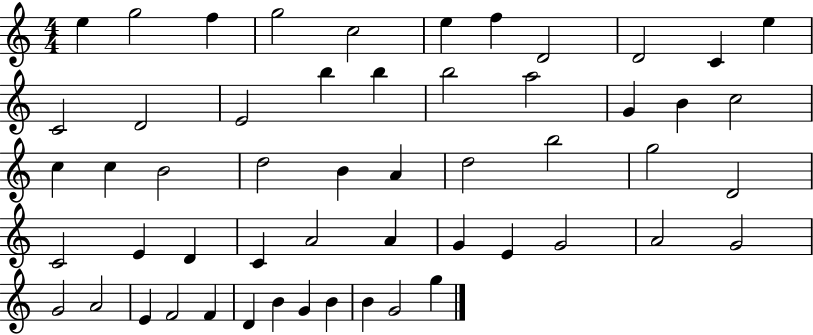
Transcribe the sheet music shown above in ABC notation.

X:1
T:
M:4/4
L:1/8
K:C
e2 g4 f2 | g4 c4 | e2 f2 D4 | D4 C2 e2 |
C4 D4 | E4 b2 b2 | b4 a4 | G2 B2 c4 |
c2 c2 B4 | d4 B2 A2 | d4 b4 | g4 D4 |
C4 E2 D2 | C2 A4 A2 | G2 E2 G4 | A4 G4 |
G4 A4 | E2 F4 F2 | D2 B2 G2 B2 | B2 G4 g2 |]